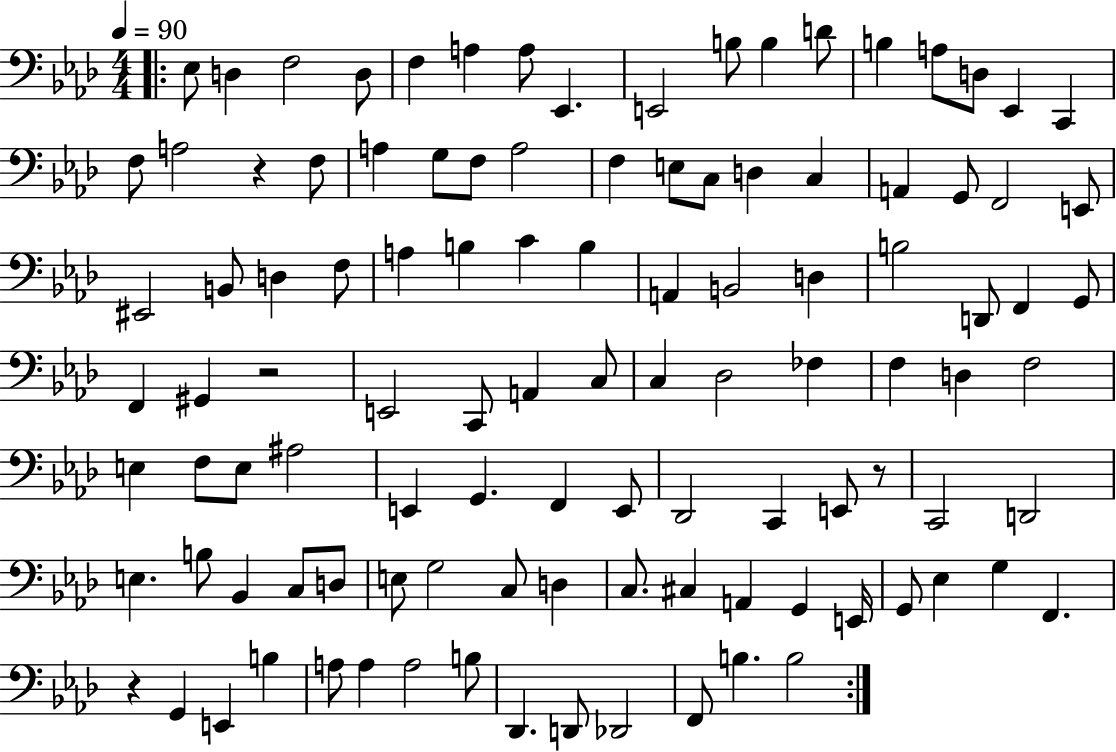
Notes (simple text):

Eb3/e D3/q F3/h D3/e F3/q A3/q A3/e Eb2/q. E2/h B3/e B3/q D4/e B3/q A3/e D3/e Eb2/q C2/q F3/e A3/h R/q F3/e A3/q G3/e F3/e A3/h F3/q E3/e C3/e D3/q C3/q A2/q G2/e F2/h E2/e E#2/h B2/e D3/q F3/e A3/q B3/q C4/q B3/q A2/q B2/h D3/q B3/h D2/e F2/q G2/e F2/q G#2/q R/h E2/h C2/e A2/q C3/e C3/q Db3/h Fb3/q F3/q D3/q F3/h E3/q F3/e E3/e A#3/h E2/q G2/q. F2/q E2/e Db2/h C2/q E2/e R/e C2/h D2/h E3/q. B3/e Bb2/q C3/e D3/e E3/e G3/h C3/e D3/q C3/e. C#3/q A2/q G2/q E2/s G2/e Eb3/q G3/q F2/q. R/q G2/q E2/q B3/q A3/e A3/q A3/h B3/e Db2/q. D2/e Db2/h F2/e B3/q. B3/h